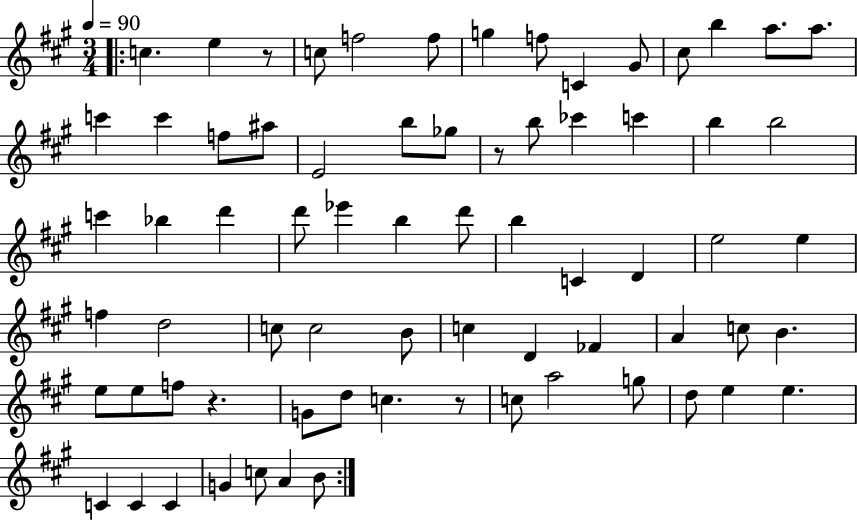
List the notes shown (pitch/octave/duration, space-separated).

C5/q. E5/q R/e C5/e F5/h F5/e G5/q F5/e C4/q G#4/e C#5/e B5/q A5/e. A5/e. C6/q C6/q F5/e A#5/e E4/h B5/e Gb5/e R/e B5/e Cb6/q C6/q B5/q B5/h C6/q Bb5/q D6/q D6/e Eb6/q B5/q D6/e B5/q C4/q D4/q E5/h E5/q F5/q D5/h C5/e C5/h B4/e C5/q D4/q Fb4/q A4/q C5/e B4/q. E5/e E5/e F5/e R/q. G4/e D5/e C5/q. R/e C5/e A5/h G5/e D5/e E5/q E5/q. C4/q C4/q C4/q G4/q C5/e A4/q B4/e